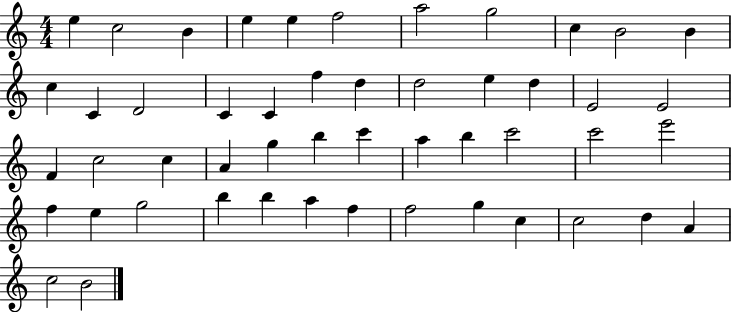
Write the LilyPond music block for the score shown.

{
  \clef treble
  \numericTimeSignature
  \time 4/4
  \key c \major
  e''4 c''2 b'4 | e''4 e''4 f''2 | a''2 g''2 | c''4 b'2 b'4 | \break c''4 c'4 d'2 | c'4 c'4 f''4 d''4 | d''2 e''4 d''4 | e'2 e'2 | \break f'4 c''2 c''4 | a'4 g''4 b''4 c'''4 | a''4 b''4 c'''2 | c'''2 e'''2 | \break f''4 e''4 g''2 | b''4 b''4 a''4 f''4 | f''2 g''4 c''4 | c''2 d''4 a'4 | \break c''2 b'2 | \bar "|."
}